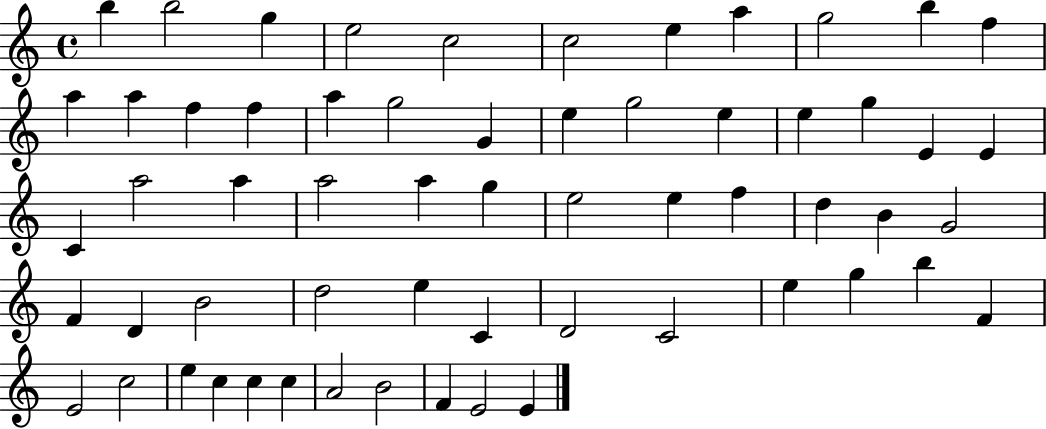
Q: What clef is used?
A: treble